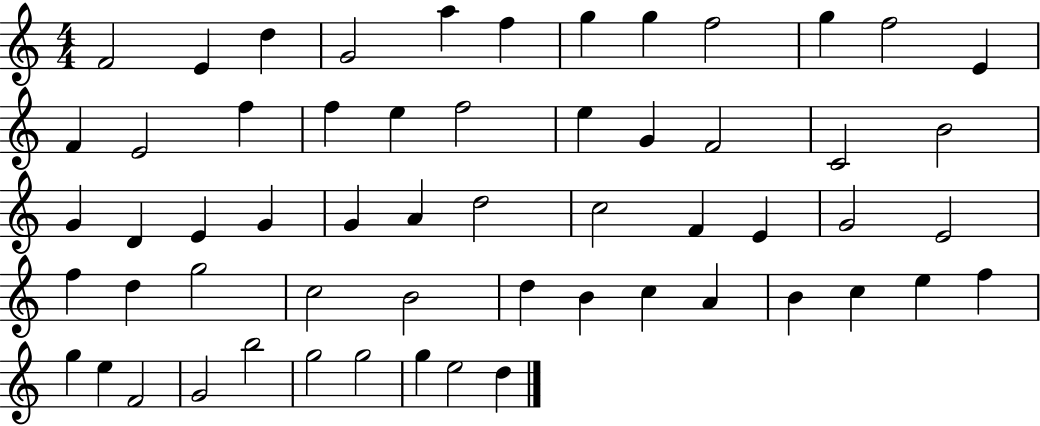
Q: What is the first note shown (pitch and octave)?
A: F4